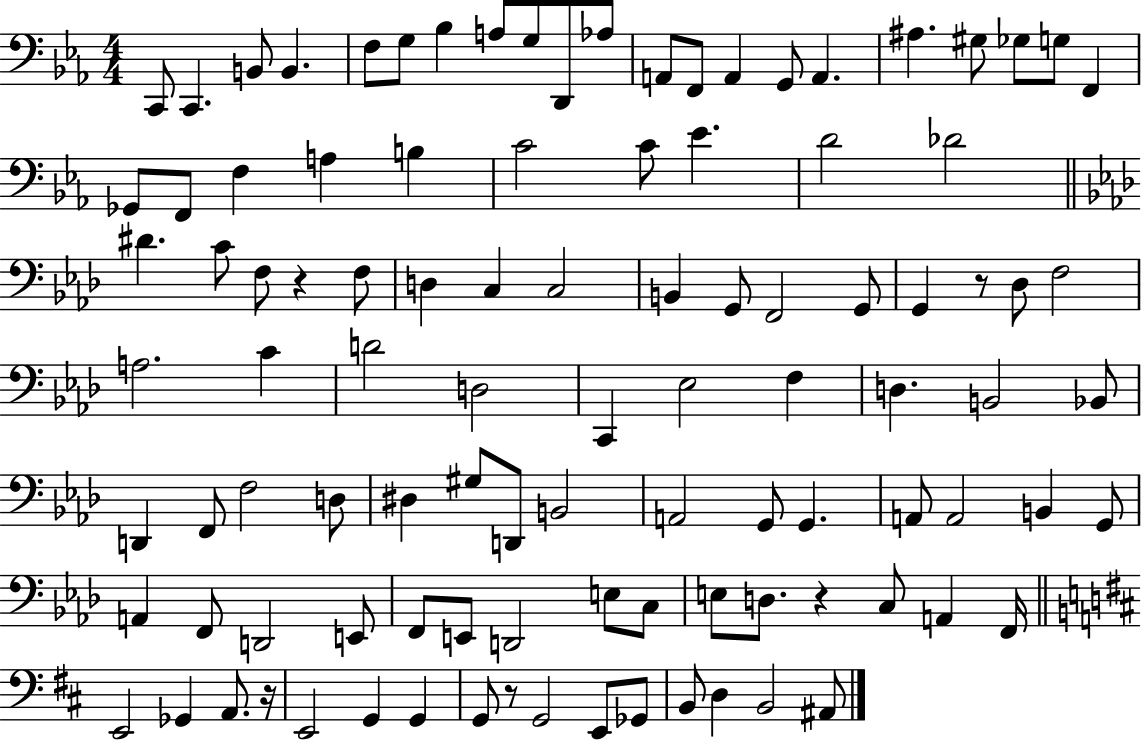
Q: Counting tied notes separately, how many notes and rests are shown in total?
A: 103